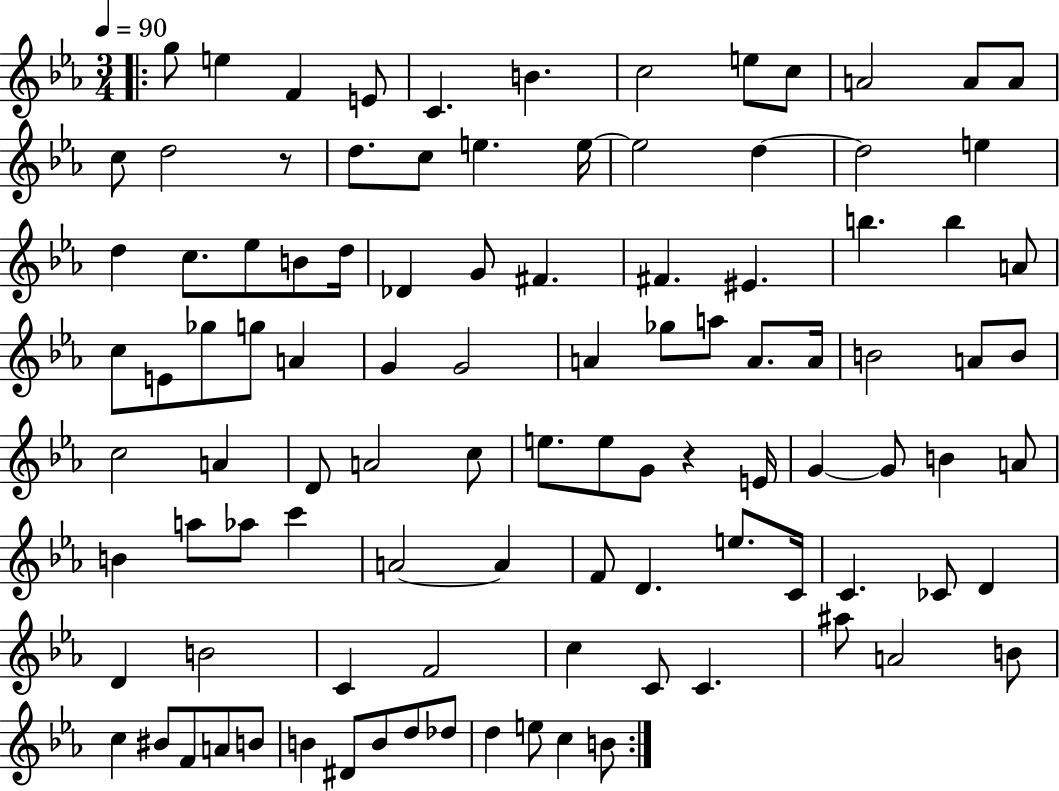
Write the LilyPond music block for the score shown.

{
  \clef treble
  \numericTimeSignature
  \time 3/4
  \key ees \major
  \tempo 4 = 90
  \repeat volta 2 { \bar ".|:" g''8 e''4 f'4 e'8 | c'4. b'4. | c''2 e''8 c''8 | a'2 a'8 a'8 | \break c''8 d''2 r8 | d''8. c''8 e''4. e''16~ | e''2 d''4~ | d''2 e''4 | \break d''4 c''8. ees''8 b'8 d''16 | des'4 g'8 fis'4. | fis'4. eis'4. | b''4. b''4 a'8 | \break c''8 e'8 ges''8 g''8 a'4 | g'4 g'2 | a'4 ges''8 a''8 a'8. a'16 | b'2 a'8 b'8 | \break c''2 a'4 | d'8 a'2 c''8 | e''8. e''8 g'8 r4 e'16 | g'4~ g'8 b'4 a'8 | \break b'4 a''8 aes''8 c'''4 | a'2~ a'4 | f'8 d'4. e''8. c'16 | c'4. ces'8 d'4 | \break d'4 b'2 | c'4 f'2 | c''4 c'8 c'4. | ais''8 a'2 b'8 | \break c''4 bis'8 f'8 a'8 b'8 | b'4 dis'8 b'8 d''8 des''8 | d''4 e''8 c''4 b'8 | }
}